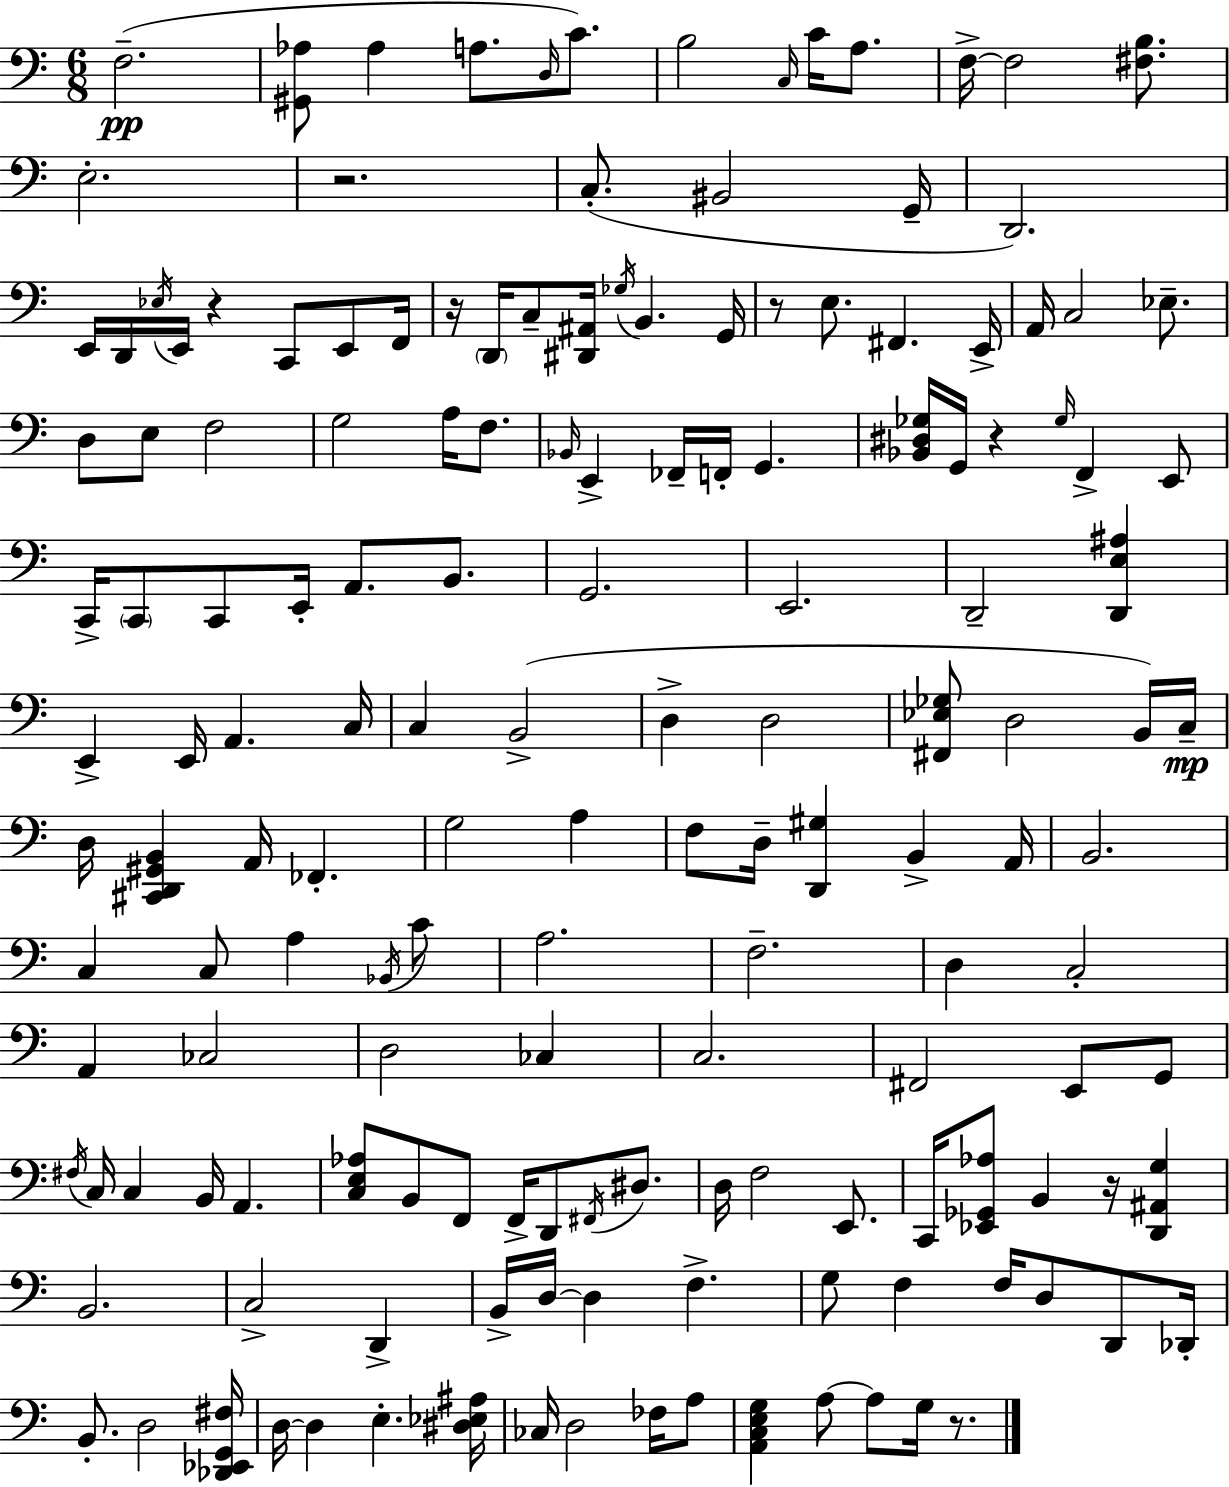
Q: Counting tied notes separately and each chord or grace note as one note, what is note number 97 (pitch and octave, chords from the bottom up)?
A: A2